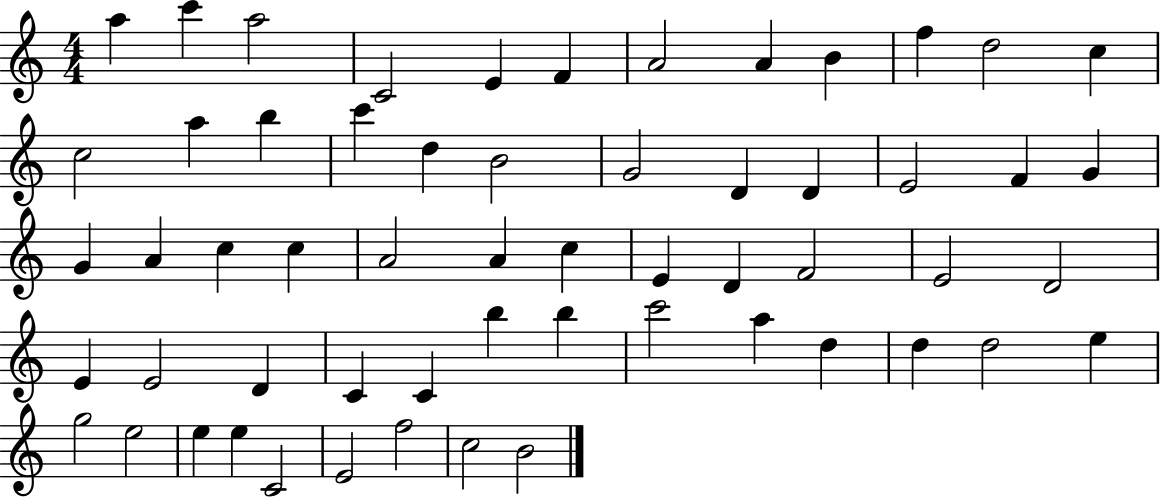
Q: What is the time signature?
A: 4/4